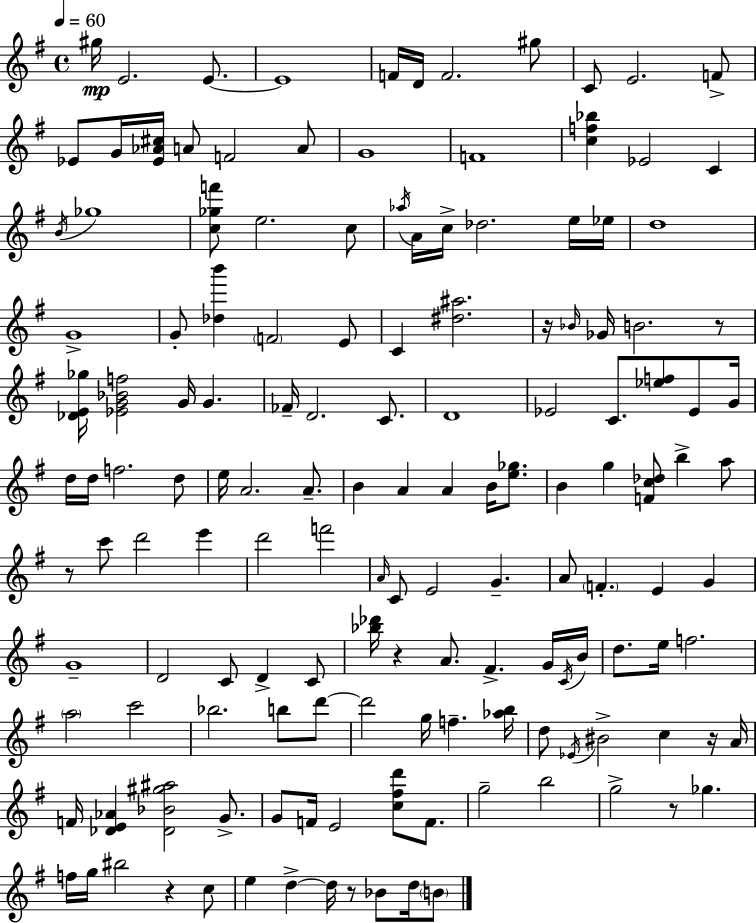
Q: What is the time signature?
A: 4/4